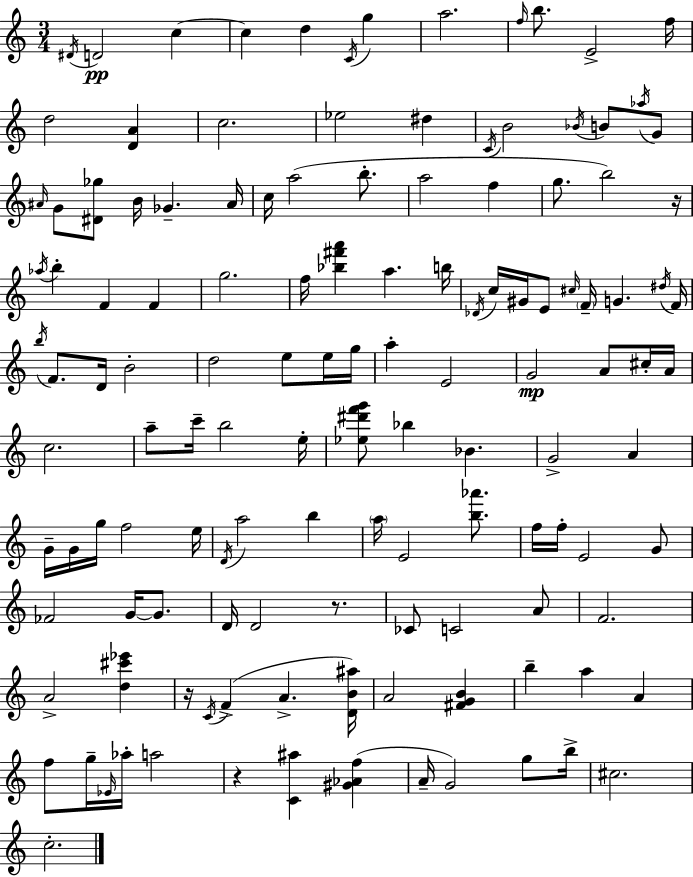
{
  \clef treble
  \numericTimeSignature
  \time 3/4
  \key c \major
  \acciaccatura { dis'16 }\pp d'2 c''4~ | c''4 d''4 \acciaccatura { c'16 } g''4 | a''2. | \grace { f''16 } b''8. e'2-> f''16 | \break d''2 <d' a'>4 | c''2. | ees''2 dis''4 | \acciaccatura { c'16 } b'2 \acciaccatura { bes'16 } b'8 \acciaccatura { aes''16 } g'8 | \break \grace { ais'16 } g'8 <dis' ges''>8 b'16 ges'4.-- ais'16 | c''16 a''2( b''8.-. | a''2 f''4 | g''8. b''2) r16 | \break \acciaccatura { aes''16 } b''4-. f'4 f'4 | g''2. | f''16 <bes'' fis''' a'''>4 a''4. b''16 | \acciaccatura { des'16 } c''16 gis'16 e'8 \grace { cis''16 } \parenthesize f'16-- g'4. \acciaccatura { dis''16 } f'16 | \break \acciaccatura { b''16 } f'8. d'16 b'2-. | d''2 e''8 e''16 g''16 | a''4-. e'2 | g'2\mp a'8 cis''16-. a'16 | \break c''2. | a''8-- c'''16-- b''2 e''16-. | <ees'' dis''' f''' g'''>8 bes''4 bes'4. | g'2-> a'4 | \break g'16-- g'16 g''16 f''2 e''16 | \acciaccatura { d'16 } a''2 b''4 | \parenthesize a''16 e'2 <b'' aes'''>8. | f''16 f''16-. e'2 g'8 | \break fes'2 g'16~ g'8. | d'16 d'2 r8. | ces'8 c'2 a'8 | f'2. | \break a'2-> <d'' cis''' ees'''>4 | r16 \acciaccatura { c'16 }( f'4-> a'4.-> <d' b' ais''>16) | a'2 <fis' g' b'>4 | b''4-- a''4 a'4 | \break f''8 g''16-- \grace { ees'16 } aes''16-. a''2 | r4 <c' ais''>4 <gis' aes' f''>4( | a'16-- g'2) g''8 b''16-> | cis''2. | \break c''2.-. | \bar "|."
}